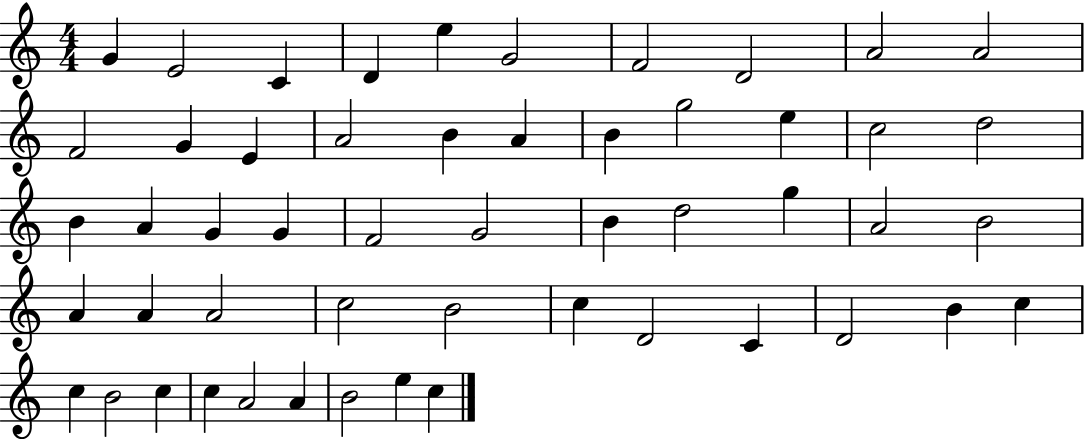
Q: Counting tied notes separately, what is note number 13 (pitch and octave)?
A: E4